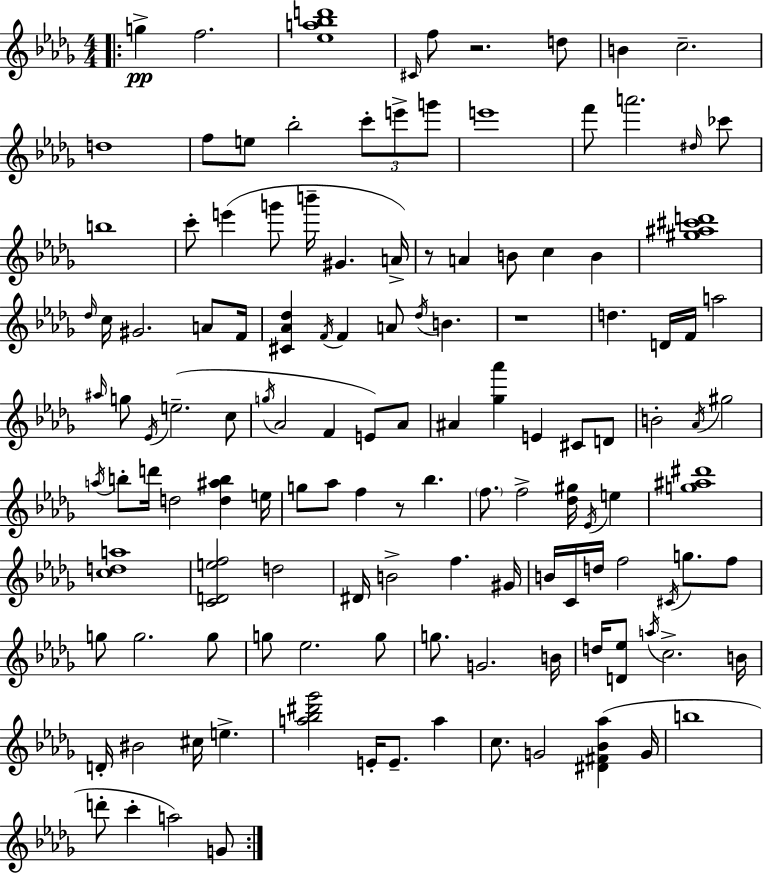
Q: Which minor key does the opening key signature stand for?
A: Bb minor